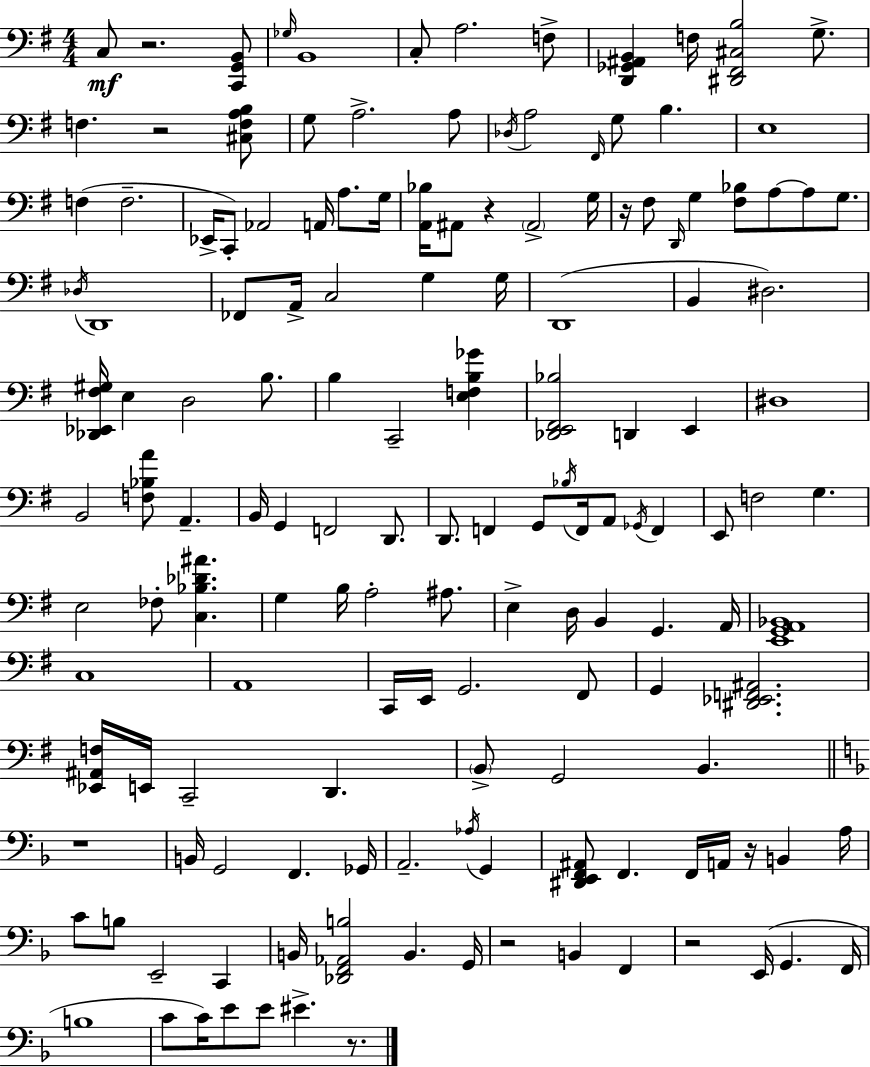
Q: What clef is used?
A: bass